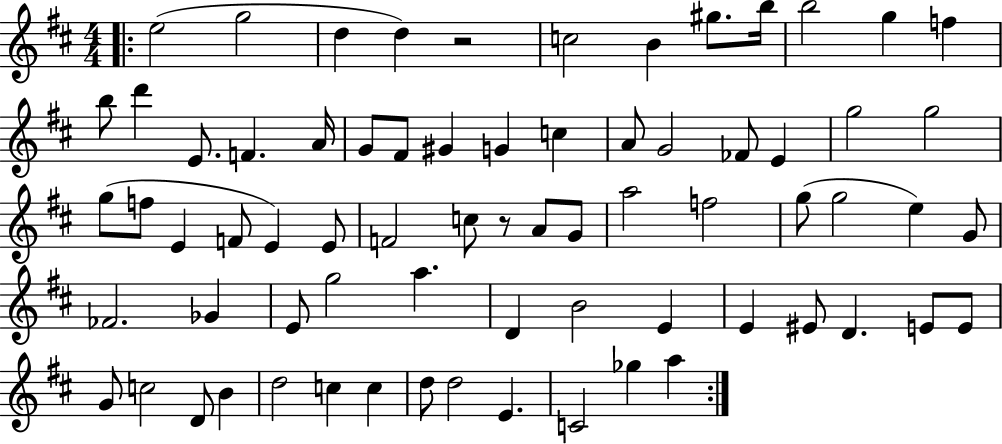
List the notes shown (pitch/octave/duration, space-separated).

E5/h G5/h D5/q D5/q R/h C5/h B4/q G#5/e. B5/s B5/h G5/q F5/q B5/e D6/q E4/e. F4/q. A4/s G4/e F#4/e G#4/q G4/q C5/q A4/e G4/h Fb4/e E4/q G5/h G5/h G5/e F5/e E4/q F4/e E4/q E4/e F4/h C5/e R/e A4/e G4/e A5/h F5/h G5/e G5/h E5/q G4/e Fb4/h. Gb4/q E4/e G5/h A5/q. D4/q B4/h E4/q E4/q E#4/e D4/q. E4/e E4/e G4/e C5/h D4/e B4/q D5/h C5/q C5/q D5/e D5/h E4/q. C4/h Gb5/q A5/q